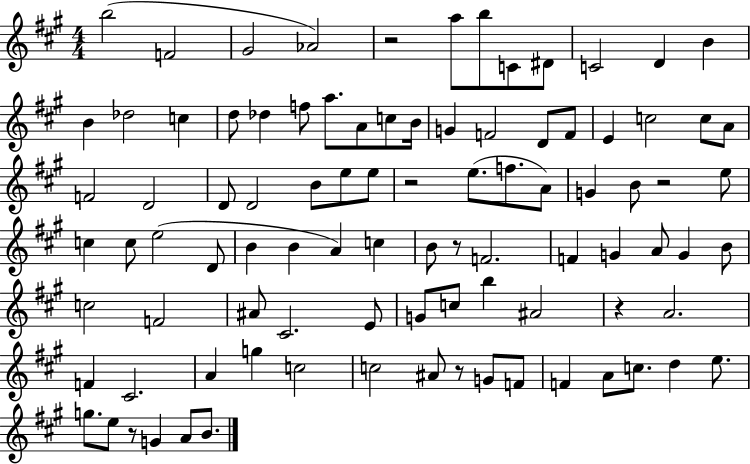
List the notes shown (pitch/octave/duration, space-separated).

B5/h F4/h G#4/h Ab4/h R/h A5/e B5/e C4/e D#4/e C4/h D4/q B4/q B4/q Db5/h C5/q D5/e Db5/q F5/e A5/e. A4/e C5/e B4/s G4/q F4/h D4/e F4/e E4/q C5/h C5/e A4/e F4/h D4/h D4/e D4/h B4/e E5/e E5/e R/h E5/e. F5/e. A4/e G4/q B4/e R/h E5/e C5/q C5/e E5/h D4/e B4/q B4/q A4/q C5/q B4/e R/e F4/h. F4/q G4/q A4/e G4/q B4/e C5/h F4/h A#4/e C#4/h. E4/e G4/e C5/e B5/q A#4/h R/q A4/h. F4/q C#4/h. A4/q G5/q C5/h C5/h A#4/e R/e G4/e F4/e F4/q A4/e C5/e. D5/q E5/e. G5/e. E5/e R/e G4/q A4/e B4/e.